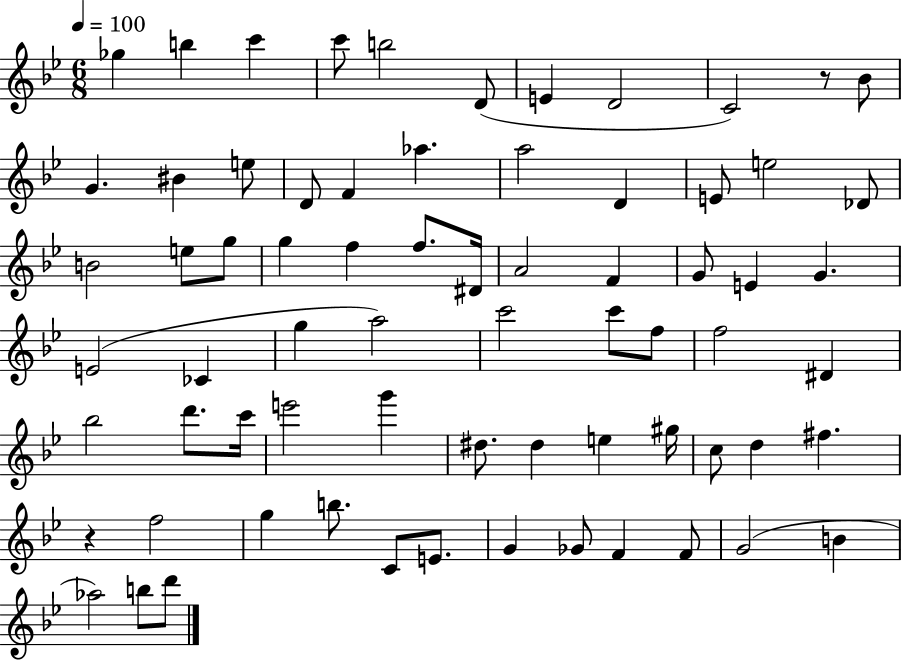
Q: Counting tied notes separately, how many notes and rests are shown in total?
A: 70